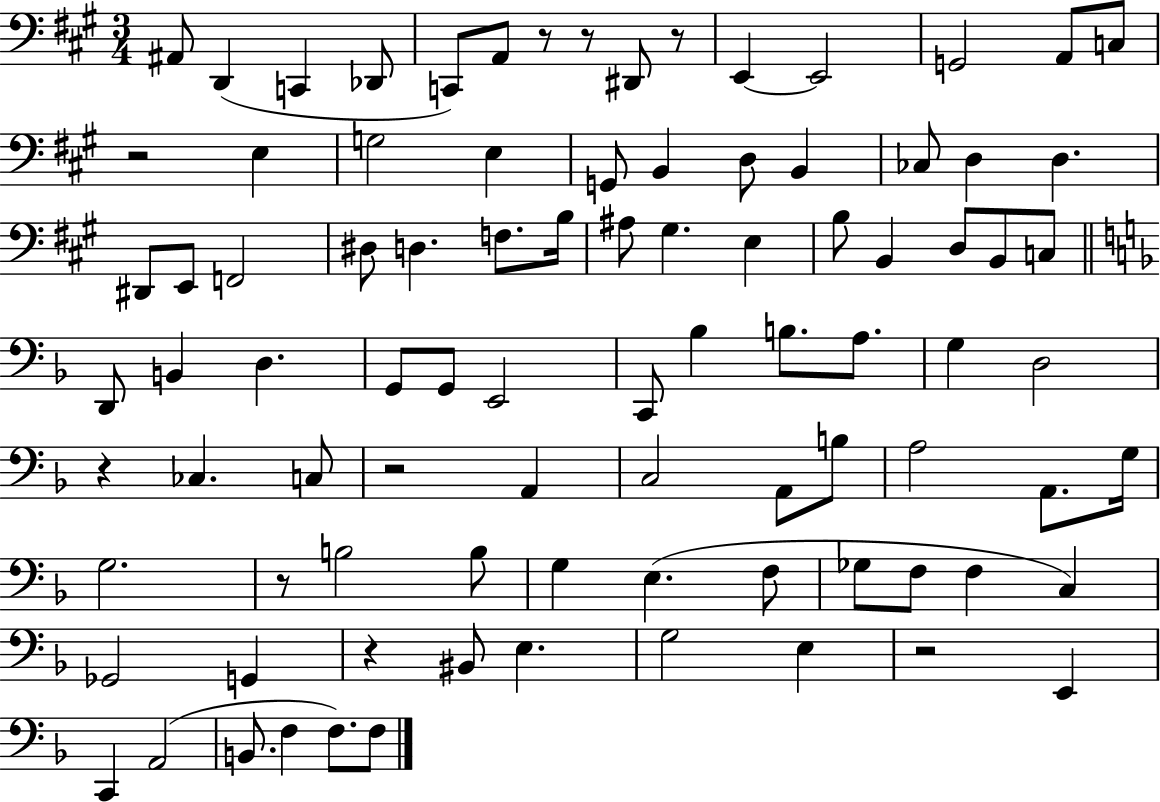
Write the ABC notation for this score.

X:1
T:
M:3/4
L:1/8
K:A clef=bass
^A,, (D,,2 =C,,2 _D,, | =C,,) A,, z z ^D,, z | E,,2- E,,4 | =G,,4 A,, =C, |
z4 E,2 | =G,4 E,2 | =G,, B,,2 D, B,,2 | _C, D,2 D,3 |
^D,, E,, =F,,4 | ^D, =D,3 =F,3/2 B,/2 | ^A, G,3 E,2 | B, B,,2 D, B,, =C, ||
K:F clef=bass
D,, =B,,2 D,3 | G,, G,, E,,4 | C,, B,2 =B,3/2 A,3/2 | G,2 D,4 |
z2 _C,3 =C, | z4 A,,2 | C,4 A,, =B, | A,4 A,,3/2 G,/2 |
G,6 | z =B,4 =B, | G,2 (E,3 F, | _G, F, F,2 C,2) |
_G,,4 =G,,2 | z2 ^B,, E,3 | G,4 E,2 | z4 E,,2 |
C,,2 (A,,4 | =B,,3/2 F,2 F,3/2) F, |]